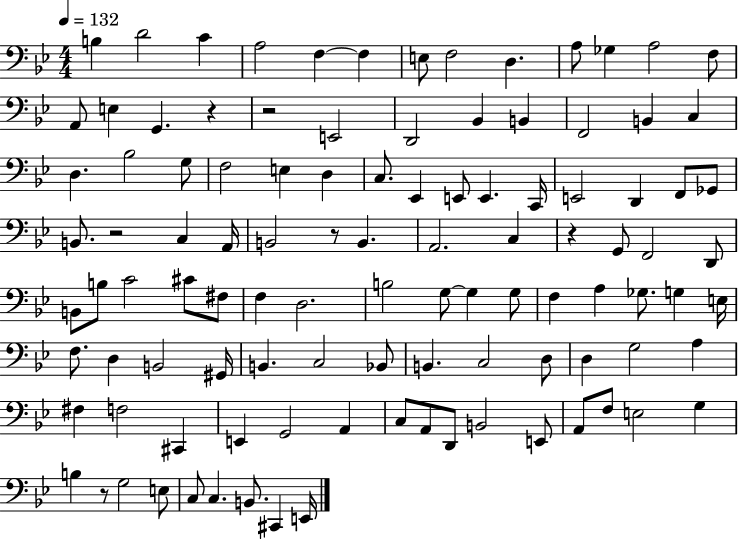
B3/q D4/h C4/q A3/h F3/q F3/q E3/e F3/h D3/q. A3/e Gb3/q A3/h F3/e A2/e E3/q G2/q. R/q R/h E2/h D2/h Bb2/q B2/q F2/h B2/q C3/q D3/q. Bb3/h G3/e F3/h E3/q D3/q C3/e. Eb2/q E2/e E2/q. C2/s E2/h D2/q F2/e Gb2/e B2/e. R/h C3/q A2/s B2/h R/e B2/q. A2/h. C3/q R/q G2/e F2/h D2/e B2/e B3/e C4/h C#4/e F#3/e F3/q D3/h. B3/h G3/e G3/q G3/e F3/q A3/q Gb3/e. G3/q E3/s F3/e. D3/q B2/h G#2/s B2/q. C3/h Bb2/e B2/q. C3/h D3/e D3/q G3/h A3/q F#3/q F3/h C#2/q E2/q G2/h A2/q C3/e A2/e D2/e B2/h E2/e A2/e F3/e E3/h G3/q B3/q R/e G3/h E3/e C3/e C3/q. B2/e. C#2/q E2/s